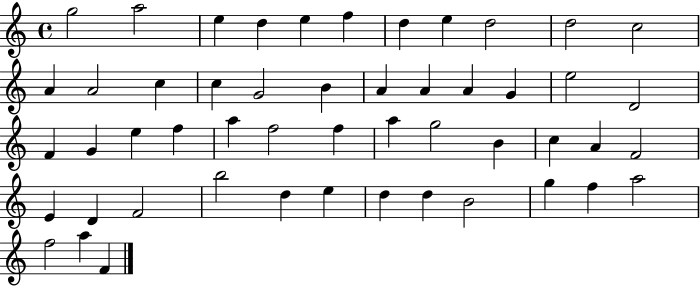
X:1
T:
M:C
L:1/8
K:C
g4 a4 | e2 d2 e2 f2 | d2 e2 d4 | d4 c4 |
A2 A4 c2 | c2 G4 B2 | A2 A2 A2 G2 | e4 D4 |
F2 G2 e2 f2 | a2 f4 f2 | a2 g4 B2 | c2 A2 F4 |
E2 D2 F4 | b4 d2 e2 | d2 d2 B4 | g2 f2 a4 |
f4 a2 F2 |]